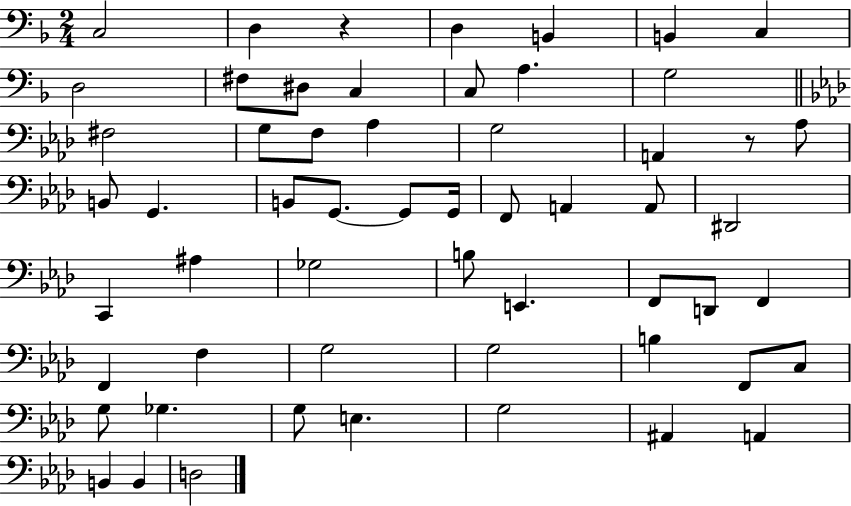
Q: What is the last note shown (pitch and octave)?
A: D3